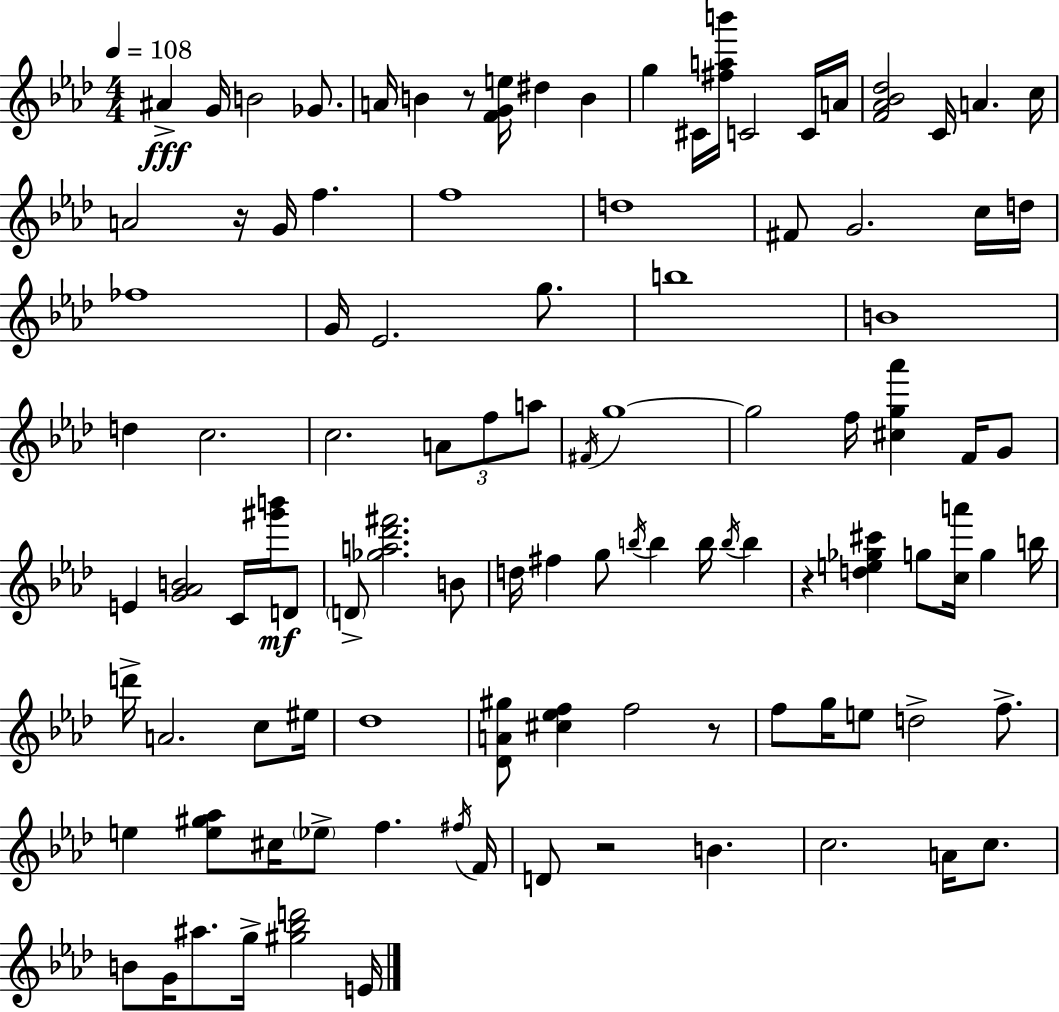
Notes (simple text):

A#4/q G4/s B4/h Gb4/e. A4/s B4/q R/e [F4,G4,E5]/s D#5/q B4/q G5/q C#4/s [F#5,A5,B6]/s C4/h C4/s A4/s [F4,Ab4,Bb4,Db5]/h C4/s A4/q. C5/s A4/h R/s G4/s F5/q. F5/w D5/w F#4/e G4/h. C5/s D5/s Fb5/w G4/s Eb4/h. G5/e. B5/w B4/w D5/q C5/h. C5/h. 3(A4/e F5/e A5/e) {F#4/s} G5/w G5/h F5/s [C#5,G5,Ab6]/q F4/s G4/e E4/q [G4,Ab4,B4]/h C4/s [G#6,B6]/s D4/e D4/e [Gb5,A5,Db6,F#6]/h. B4/e D5/s F#5/q G5/e {B5/s} B5/q B5/s {B5/s} B5/q R/q [D5,E5,Gb5,C#6]/q G5/e [C5,A6]/s G5/q B5/s D6/s A4/h. C5/e E#5/s Db5/w [Db4,A4,G#5]/e [C#5,Eb5,F5]/q F5/h R/e F5/e G5/s E5/e D5/h F5/e. E5/q [E5,G#5,Ab5]/e C#5/s Eb5/e F5/q. {F#5/s} F4/s D4/e R/h B4/q. C5/h. A4/s C5/e. B4/e G4/s A#5/e. G5/s [G#5,Bb5,D6]/h E4/s